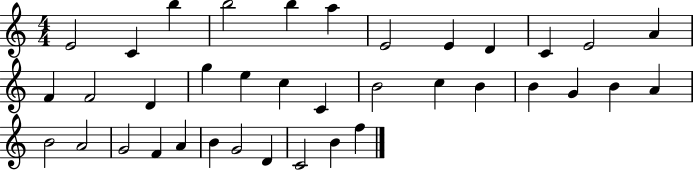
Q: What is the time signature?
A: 4/4